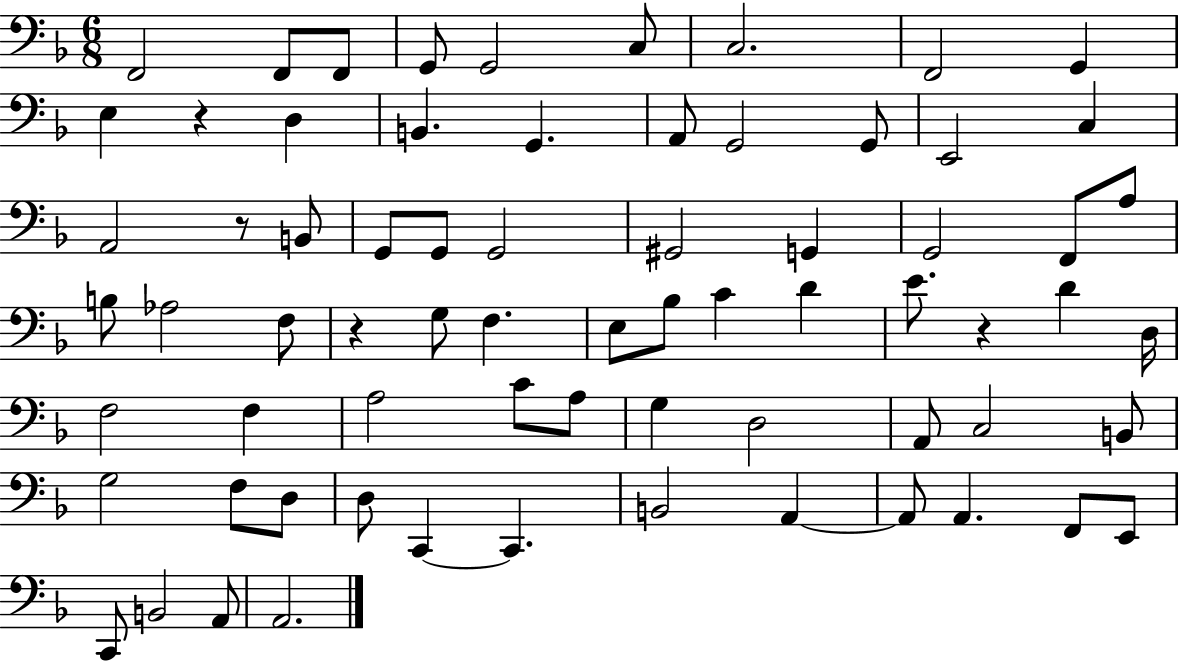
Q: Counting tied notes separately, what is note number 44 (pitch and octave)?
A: C4